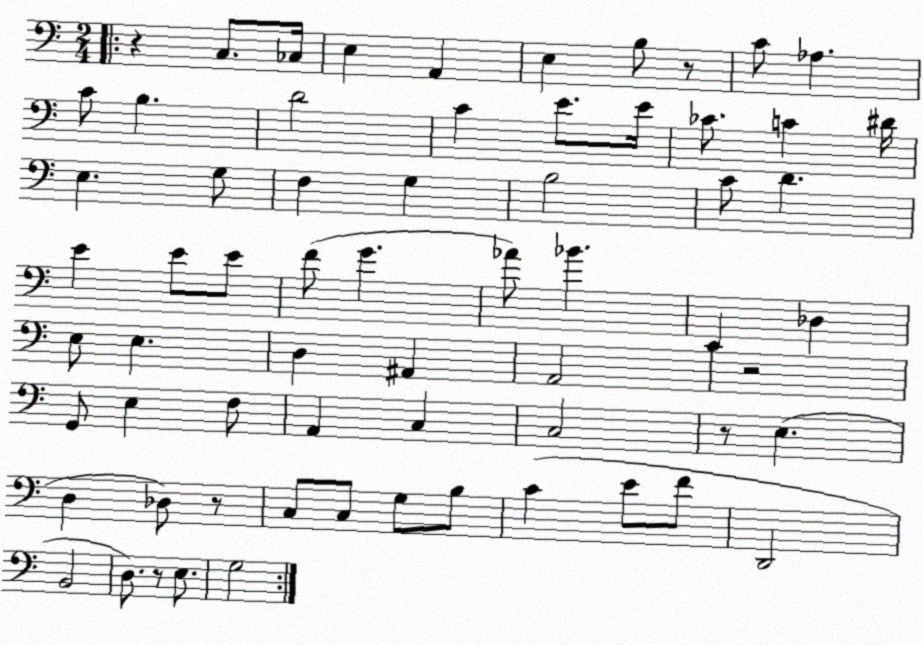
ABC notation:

X:1
T:
M:2/4
L:1/8
K:C clef=bass
|: z2 C,3/2 _C,/2 | E,2 A,,2 | E,2 B, z | C _A,3 |
C B,3 | D4 | C2 E3/2 E/2 | _C3/2 =C2 ^D/2 |
E,3 G, | F,2 G,2 | B,4 | C D3 |
E2 E E | (F G3 | _A) _B3 | E,,2 _D,2 |
E, E,3 | D,2 ^A,,2 | A,,4 | z4 |
G,, E,2 F, | A,,2 C,2 | C,4 | z (E,3 |
D,2 _D,) z | C, C, G, B, | (C2 E F | D,,4 |
B,,4 | D,3/2) z E,3/2 | G,4 :|